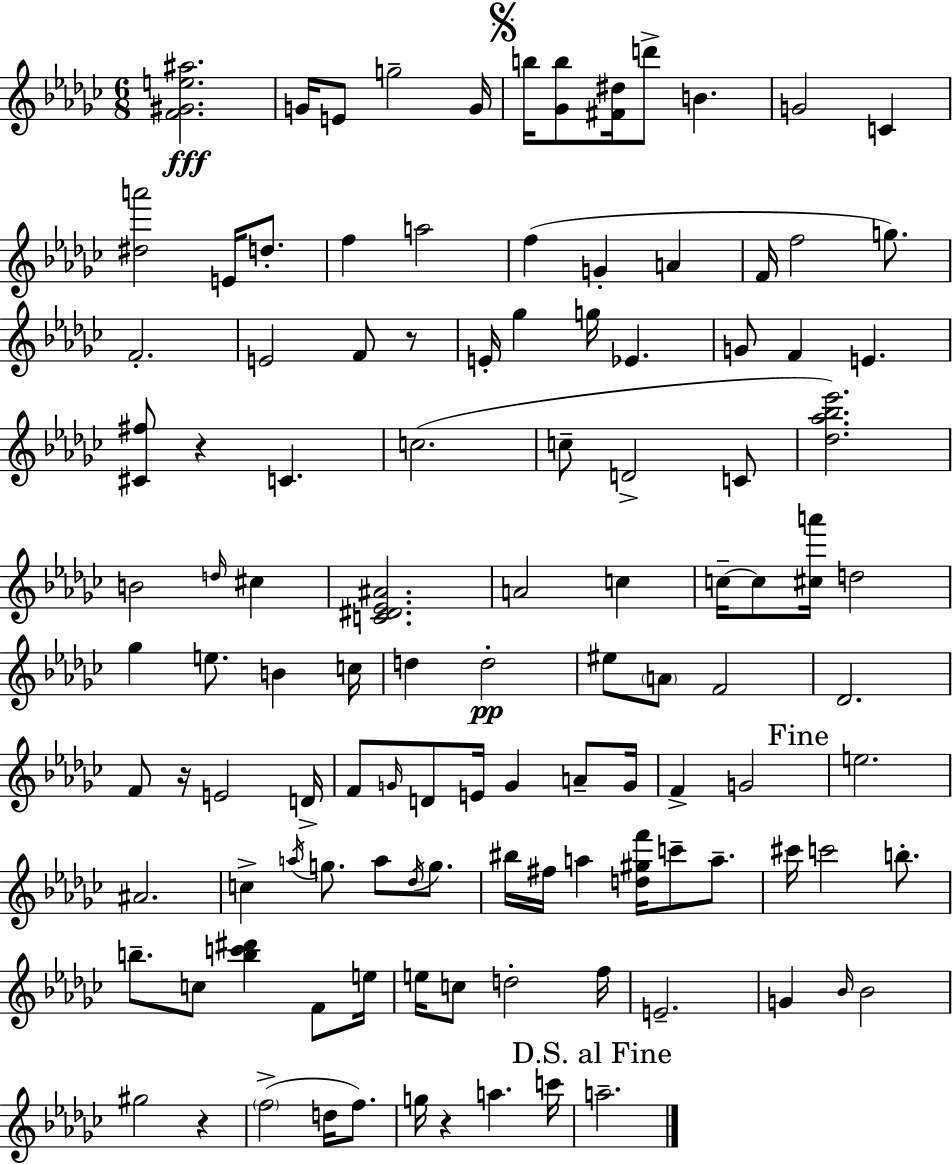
[F4,G#4,E5,A#5]/h. G4/s E4/e G5/h G4/s B5/s [Gb4,B5]/e [F#4,D#5]/s D6/e B4/q. G4/h C4/q [D#5,A6]/h E4/s D5/e. F5/q A5/h F5/q G4/q A4/q F4/s F5/h G5/e. F4/h. E4/h F4/e R/e E4/s Gb5/q G5/s Eb4/q. G4/e F4/q E4/q. [C#4,F#5]/e R/q C4/q. C5/h. C5/e D4/h C4/e [Db5,Ab5,Bb5,Eb6]/h. B4/h {D5/s} C#5/q [C4,D#4,Eb4,A#4]/h. A4/h C5/q C5/s C5/e [C#5,A6]/s D5/h Gb5/q E5/e. B4/q C5/s D5/q D5/h E#5/e A4/e F4/h Db4/h. F4/e R/s E4/h D4/s F4/e {G4/s} D4/e E4/s G4/q A4/e G4/s F4/q G4/h E5/h. A#4/h. C5/q {A5/s} G5/e. A5/e {Db5/s} G5/e. B#5/s F#5/s A5/q [D5,G#5,F6]/s C6/e A5/e. C#6/s C6/h B5/e. B5/e. C5/e [B5,C6,D#6]/q F4/e E5/s E5/s C5/e D5/h F5/s E4/h. G4/q {Bb4/s} Bb4/h G#5/h R/q F5/h D5/s F5/e. G5/s R/q A5/q. C6/s A5/h.